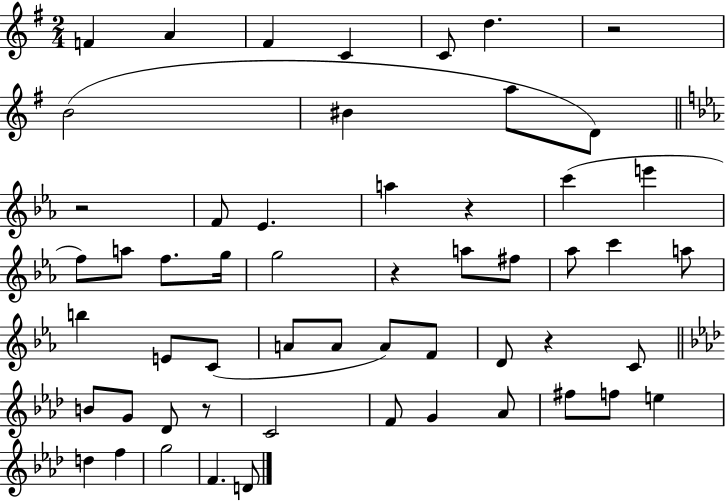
F4/q A4/q F#4/q C4/q C4/e D5/q. R/h B4/h B#4/q A5/e D4/e R/h F4/e Eb4/q. A5/q R/q C6/q E6/q F5/e A5/e F5/e. G5/s G5/h R/q A5/e F#5/e Ab5/e C6/q A5/e B5/q E4/e C4/e A4/e A4/e A4/e F4/e D4/e R/q C4/e B4/e G4/e Db4/e R/e C4/h F4/e G4/q Ab4/e F#5/e F5/e E5/q D5/q F5/q G5/h F4/q. D4/e